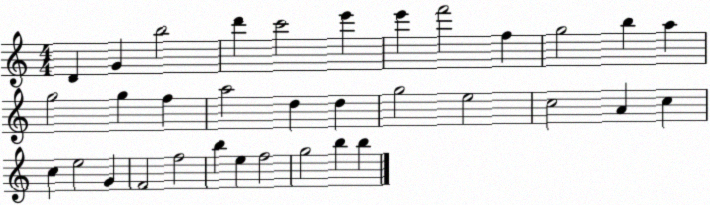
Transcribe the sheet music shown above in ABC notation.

X:1
T:
M:4/4
L:1/8
K:C
D2 G2 b4 | d'2 c'4 e'2 | e'2 f'4 f2 | g4 b2 a2 |
g4 g2 f2 | a4 d2 d2 | g4 e4 | c4 A2 c2 |
c2 e4 G2 | F4 f4 | b2 e2 f4 | g4 b2 b2 |]